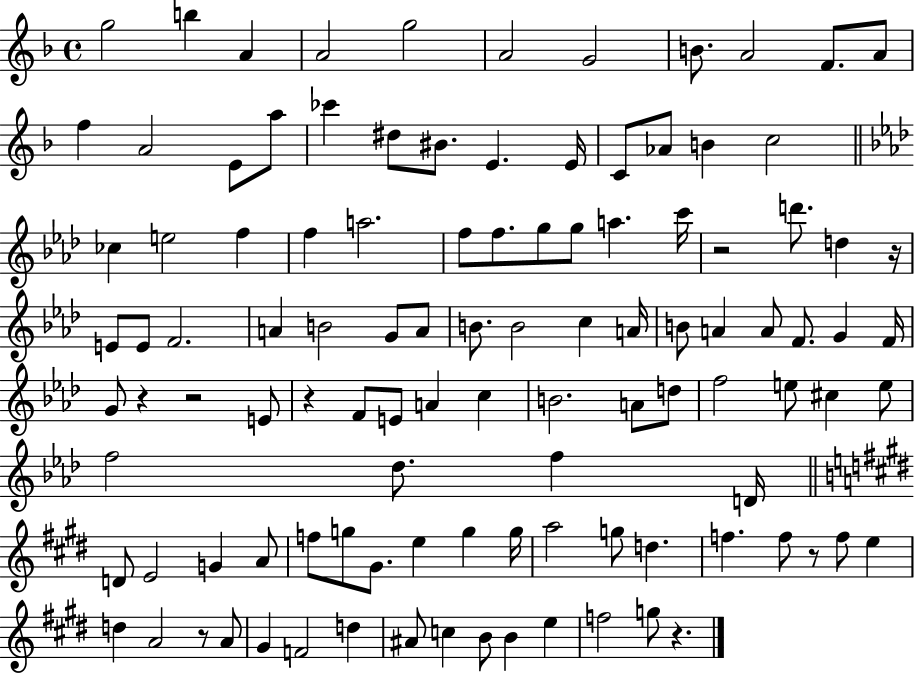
{
  \clef treble
  \time 4/4
  \defaultTimeSignature
  \key f \major
  g''2 b''4 a'4 | a'2 g''2 | a'2 g'2 | b'8. a'2 f'8. a'8 | \break f''4 a'2 e'8 a''8 | ces'''4 dis''8 bis'8. e'4. e'16 | c'8 aes'8 b'4 c''2 | \bar "||" \break \key f \minor ces''4 e''2 f''4 | f''4 a''2. | f''8 f''8. g''8 g''8 a''4. c'''16 | r2 d'''8. d''4 r16 | \break e'8 e'8 f'2. | a'4 b'2 g'8 a'8 | b'8. b'2 c''4 a'16 | b'8 a'4 a'8 f'8. g'4 f'16 | \break g'8 r4 r2 e'8 | r4 f'8 e'8 a'4 c''4 | b'2. a'8 d''8 | f''2 e''8 cis''4 e''8 | \break f''2 des''8. f''4 d'16 | \bar "||" \break \key e \major d'8 e'2 g'4 a'8 | f''8 g''8 gis'8. e''4 g''4 g''16 | a''2 g''8 d''4. | f''4. f''8 r8 f''8 e''4 | \break d''4 a'2 r8 a'8 | gis'4 f'2 d''4 | ais'8 c''4 b'8 b'4 e''4 | f''2 g''8 r4. | \break \bar "|."
}